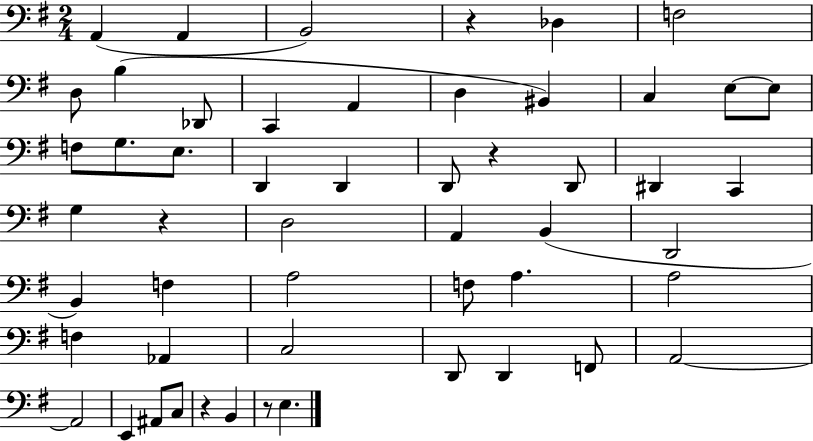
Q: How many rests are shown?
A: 5